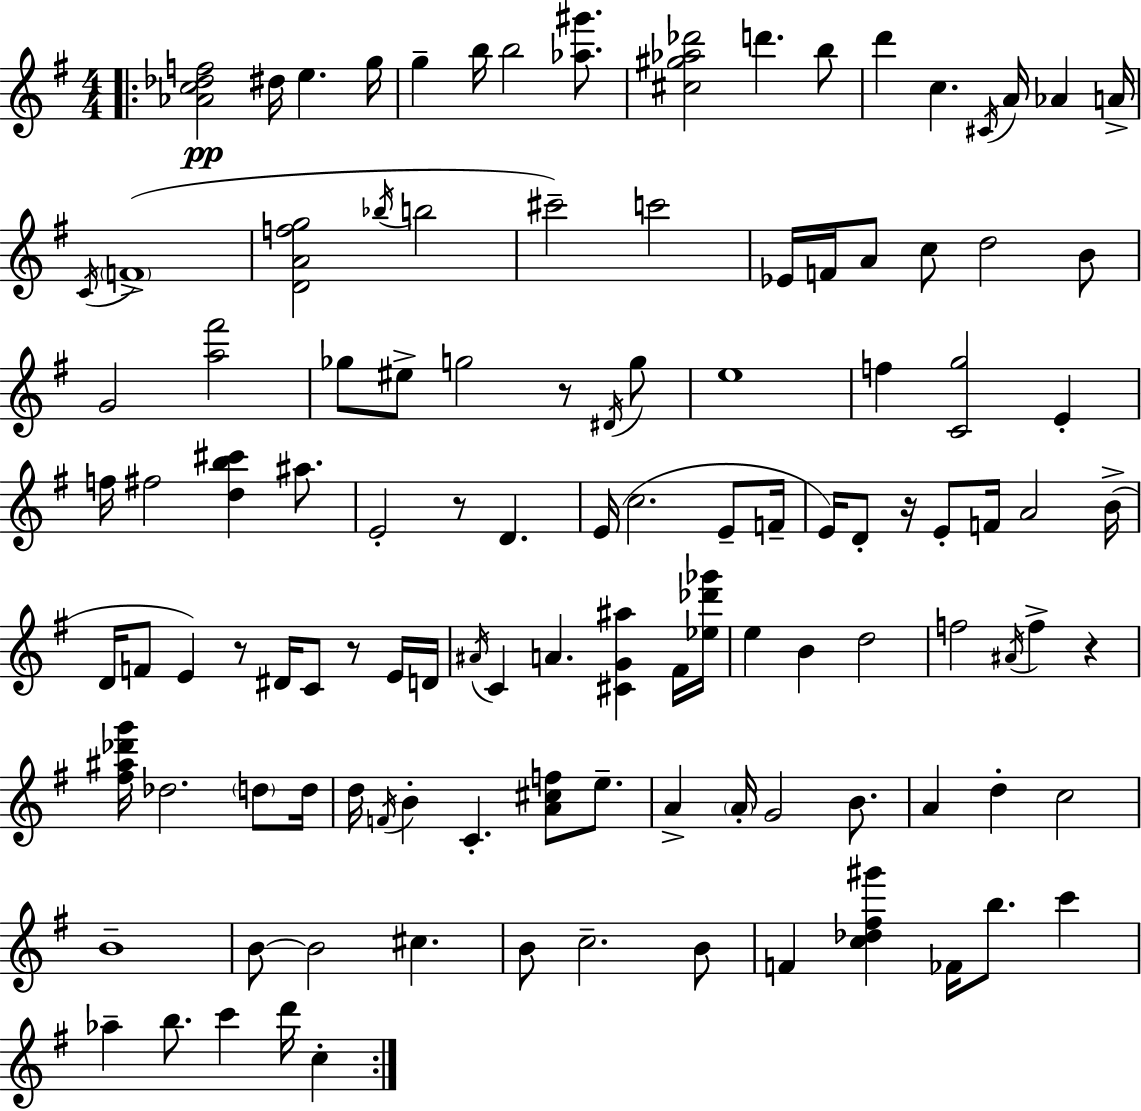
[Ab4,C5,Db5,F5]/h D#5/s E5/q. G5/s G5/q B5/s B5/h [Ab5,G#6]/e. [C#5,G#5,Ab5,Db6]/h D6/q. B5/e D6/q C5/q. {C#4/s} A4/s Ab4/q A4/s {C4/s} F4/w [D4,A4,F5,G5]/h {Bb5/s} B5/h C#6/h C6/h Eb4/s F4/s A4/e C5/e D5/h B4/e G4/h [A5,F#6]/h Gb5/e E#5/e G5/h R/e {D#4/s} G5/e E5/w F5/q [C4,G5]/h E4/q F5/s F#5/h [D5,B5,C#6]/q A#5/e. E4/h R/e D4/q. E4/s C5/h. E4/e F4/s E4/s D4/e R/s E4/e F4/s A4/h B4/s D4/s F4/e E4/q R/e D#4/s C4/e R/e E4/s D4/s {A#4/s} C4/q A4/q. [C#4,G4,A#5]/q F#4/s [Eb5,Db6,Gb6]/s E5/q B4/q D5/h F5/h {A#4/s} F5/q R/q [F#5,A#5,Db6,G6]/s Db5/h. D5/e D5/s D5/s {F4/s} B4/q C4/q. [A4,C#5,F5]/e E5/e. A4/q A4/s G4/h B4/e. A4/q D5/q C5/h B4/w B4/e B4/h C#5/q. B4/e C5/h. B4/e F4/q [C5,Db5,F#5,G#6]/q Fb4/s B5/e. C6/q Ab5/q B5/e. C6/q D6/s C5/q